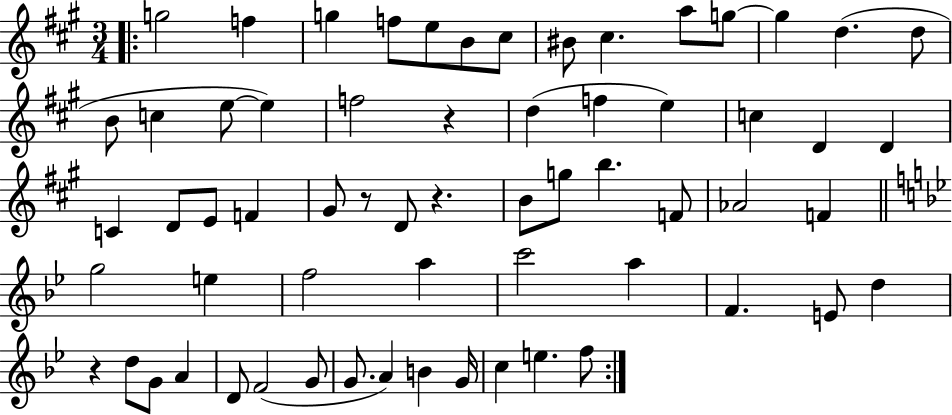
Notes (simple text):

G5/h F5/q G5/q F5/e E5/e B4/e C#5/e B#4/e C#5/q. A5/e G5/e G5/q D5/q. D5/e B4/e C5/q E5/e E5/q F5/h R/q D5/q F5/q E5/q C5/q D4/q D4/q C4/q D4/e E4/e F4/q G#4/e R/e D4/e R/q. B4/e G5/e B5/q. F4/e Ab4/h F4/q G5/h E5/q F5/h A5/q C6/h A5/q F4/q. E4/e D5/q R/q D5/e G4/e A4/q D4/e F4/h G4/e G4/e. A4/q B4/q G4/s C5/q E5/q. F5/e